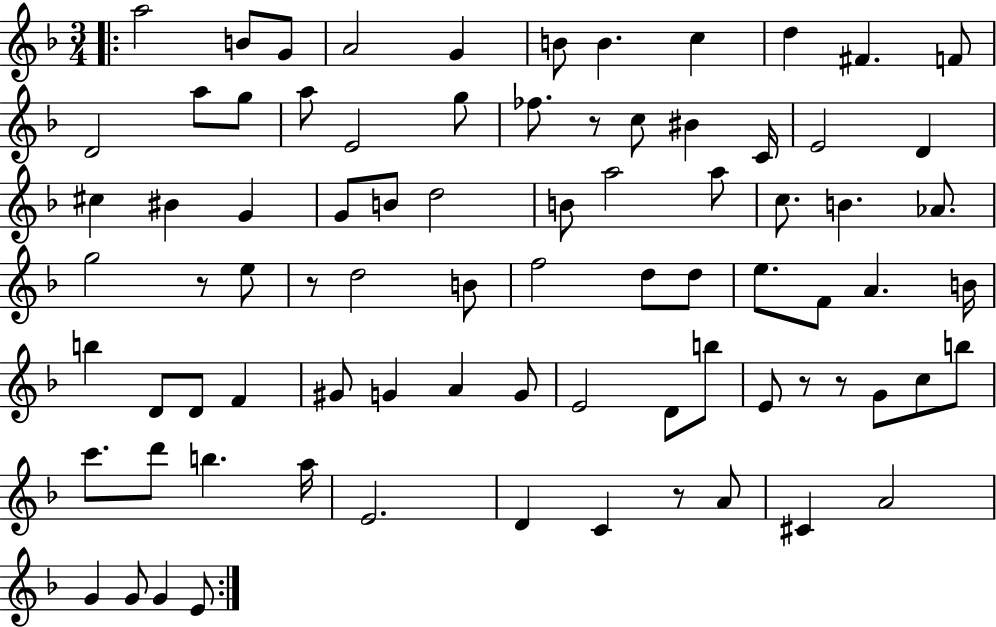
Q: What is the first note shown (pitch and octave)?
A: A5